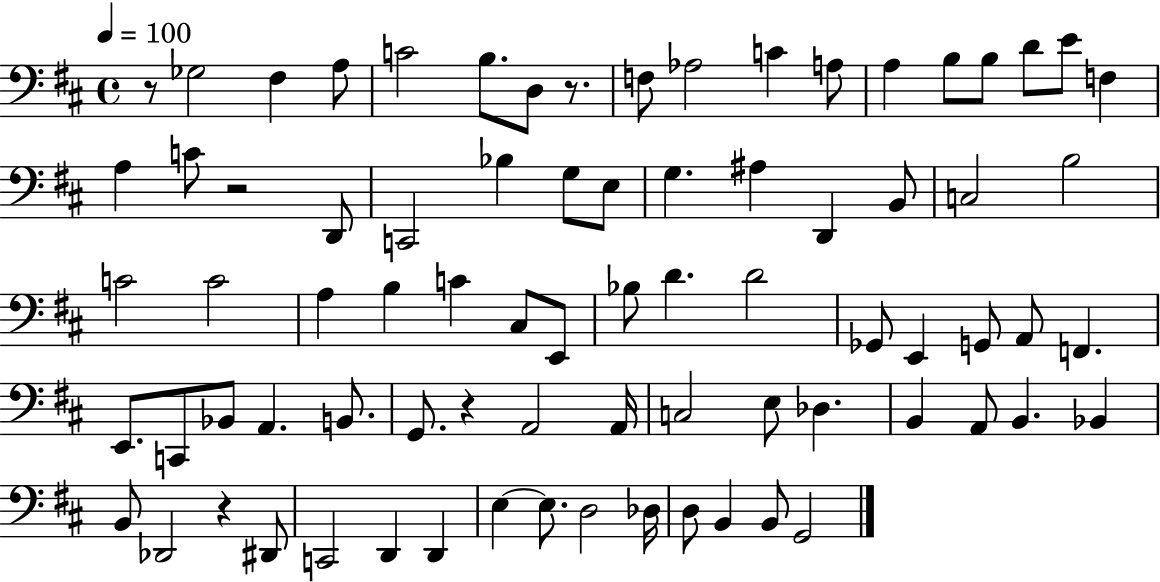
{
  \clef bass
  \time 4/4
  \defaultTimeSignature
  \key d \major
  \tempo 4 = 100
  r8 ges2 fis4 a8 | c'2 b8. d8 r8. | f8 aes2 c'4 a8 | a4 b8 b8 d'8 e'8 f4 | \break a4 c'8 r2 d,8 | c,2 bes4 g8 e8 | g4. ais4 d,4 b,8 | c2 b2 | \break c'2 c'2 | a4 b4 c'4 cis8 e,8 | bes8 d'4. d'2 | ges,8 e,4 g,8 a,8 f,4. | \break e,8. c,8 bes,8 a,4. b,8. | g,8. r4 a,2 a,16 | c2 e8 des4. | b,4 a,8 b,4. bes,4 | \break b,8 des,2 r4 dis,8 | c,2 d,4 d,4 | e4~ e8. d2 des16 | d8 b,4 b,8 g,2 | \break \bar "|."
}